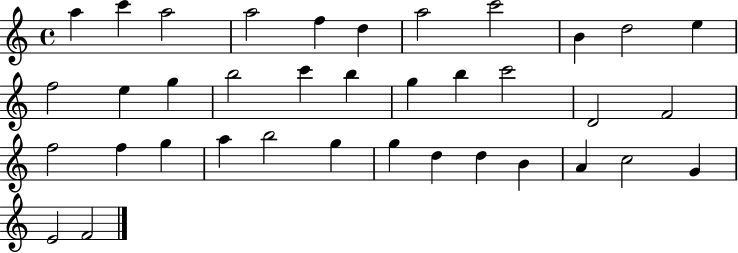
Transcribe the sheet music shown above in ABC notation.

X:1
T:
M:C
L:1/8
K:C
a2 c'2 a4 | a4 f2 d2 | a4 c'4 | B2 d4 e2 |
f4 e2 g2 | b4 c'2 b2 | g2 b2 c'4 | D4 F4 |
f4 f2 g2 | a2 b4 g2 | g2 d2 d2 B2 | A2 c4 G2 |
E4 F4 |]